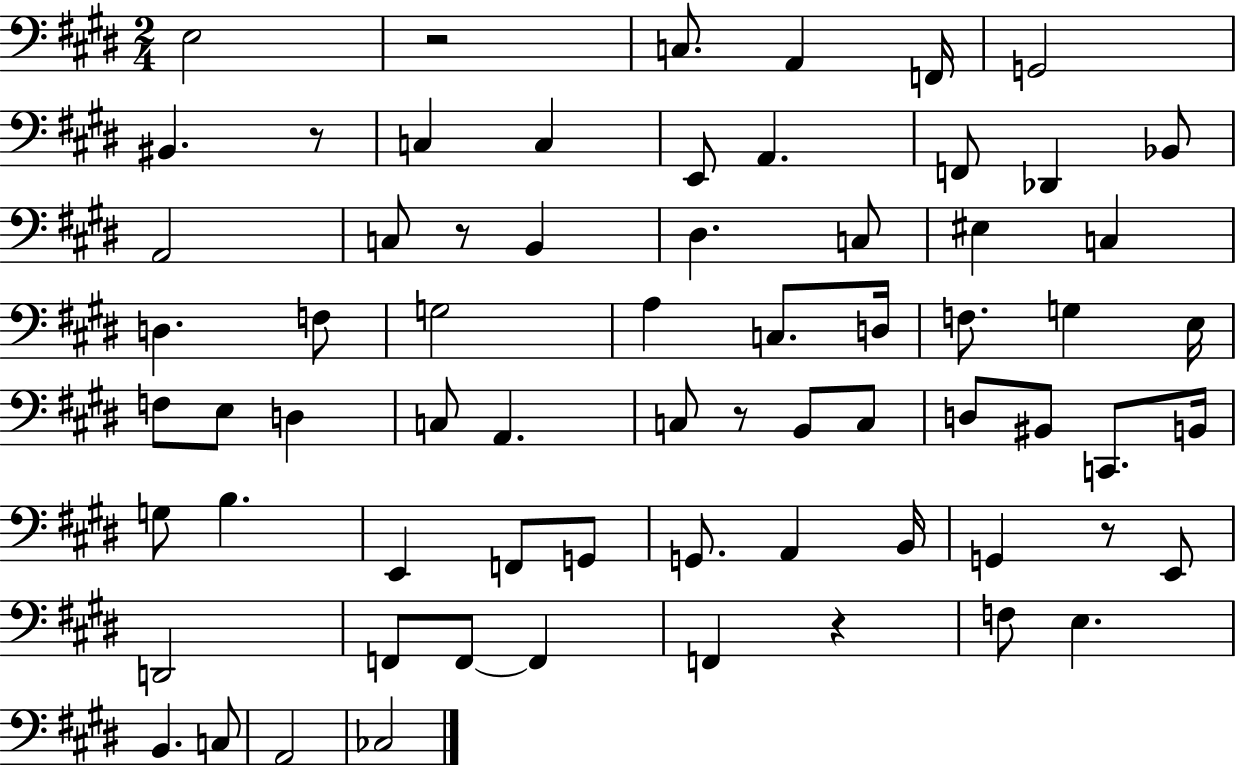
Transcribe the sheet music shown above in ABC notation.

X:1
T:
M:2/4
L:1/8
K:E clef=bass
E,4 | z4 | =C,3/2 A,,2 =F,,/2 | =G,,4 |
^B,,3 z | =C,2 =C,2 | E,, A,,3 | =F,, _D,,2 _B,, |
A,,4 | =C, z B,,2 | D,3 =C, | ^E,2 =C,2 |
=D,3 =F, | =G,4 | A,2 =C,3/2 =D,/2 | =F,3/2 =G,2 E,/2 |
=F, E, =D,2 | =C, A,,3 | =C, z B,, =C, | =D, ^B,, =C,,3/2 =B,,/2 |
=G, B,3 | E,,2 =F,, =G,, | =G,,3/2 A,,2 B,,/2 | =G,,2 z E,, |
=D,,4 | =F,, =F,,- =F,,2 | =F,,2 z2 | =F, E,3 |
B,,3 =C, | A,,4 | _C,4 |]